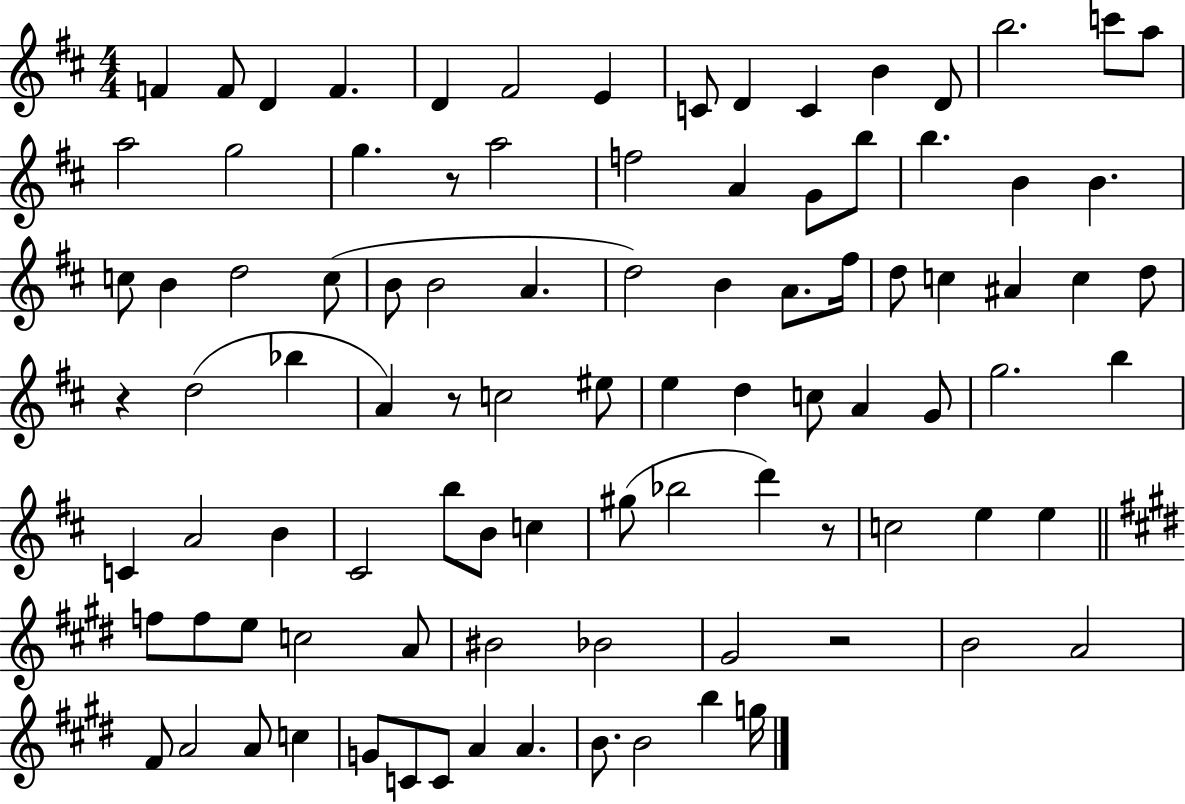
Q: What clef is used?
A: treble